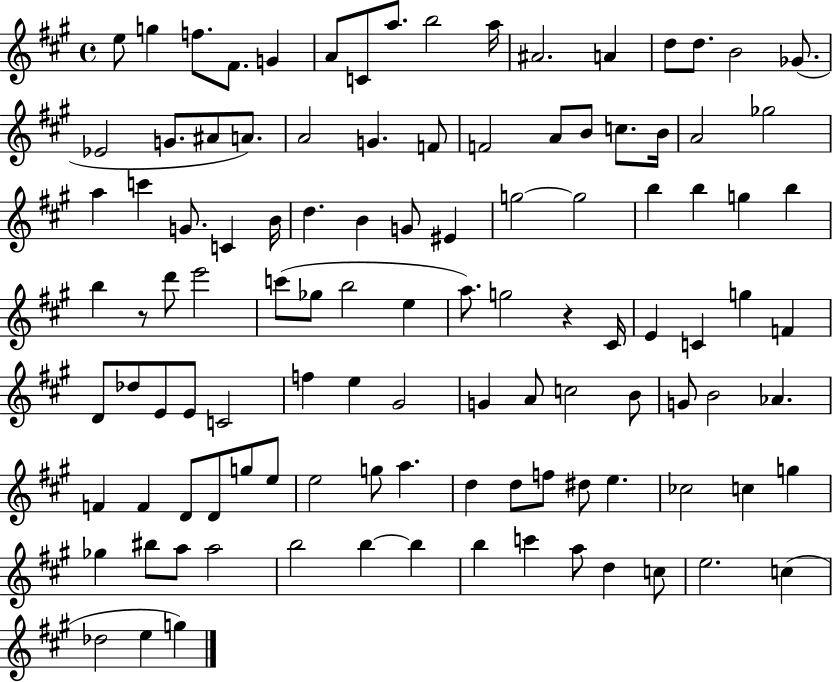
X:1
T:
M:C
L:1/8
K:A
e =g2 =f3/2 ^F3/2 =G2 | A =C a3/2 b4 a/2 | ^A6 =A2 | d d3/2 B4 (_G3/2 |
_E4 =G3/2 ^A =A3/2) | A4 =G3 =F | =F4 A B =c3/2 B/2 | A4 _g4 |
a2 =c'2 =G3/2 =C2 B/2 | d3 B2 =G ^E2 | =g4- =g4 | b2 b2 =g2 b2 |
b2 z d' e'4 | (=c' _g b4 e2 | a3/2) =g4 z2 C/2 | E2 =C2 =g2 =F2 |
D _d E E =C4 | =f2 e2 G4 | =G2 A =c4 B | =G B4 _A3 |
=F2 =F2 D D =g e | e4 =g a3 | d2 d =f ^d e3 | _c4 =c2 =g2 |
_g2 ^b a a4 | b4 b2- b2 | b2 =c'2 a d2 =c | e6 (=c2 |
_d4 e2 =g2) |]